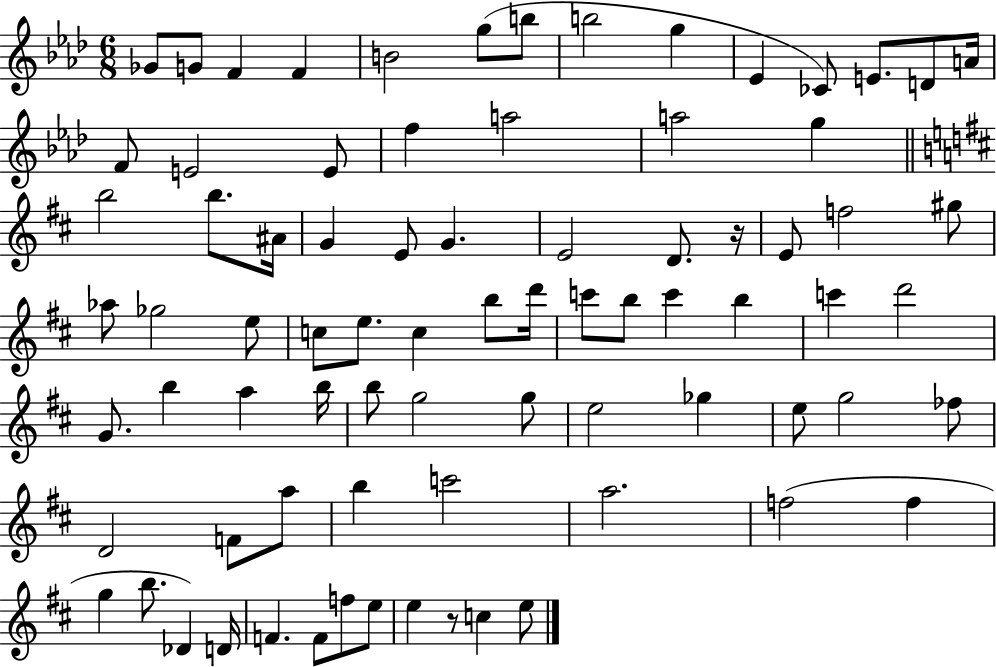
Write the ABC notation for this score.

X:1
T:
M:6/8
L:1/8
K:Ab
_G =G F2 F2 | =B4 (g =b | =b4 g2 | E2 _C) =E3/2 =D =A/2 |
F =E4 =E | f2 =a4 | =a4 g2 ||
K:D
b4 b3/2 ^A/2 | G2 E G3 | E4 D3/2 z/2 | E =f4 ^g |
_a _g4 e | =c e3/2 =c2 b d'/2 | =c' b =c'2 b2 | =c'2 d'4 |
G3/2 b2 a2 b/2 | b g4 g | e4 _g2 | e g4 _f |
D4 =F a | b2 =c'4 | a6 | (=f4 =f2 |
g2 b3/2 _D2) =D/2 | =F3 =F =f e | e2 z =c2 e |]